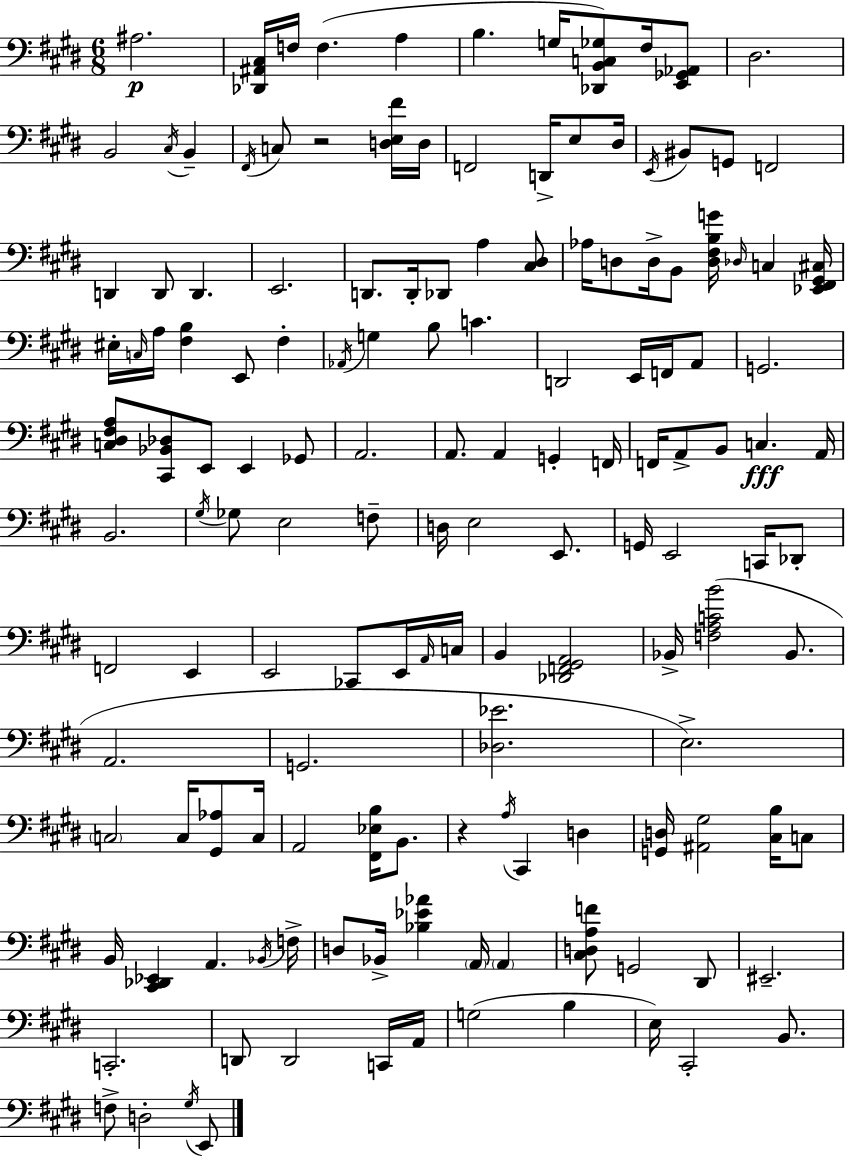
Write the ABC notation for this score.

X:1
T:
M:6/8
L:1/8
K:E clef=bass
!p!^A,6 | [_D,,^A,,C,]/2 =F,/2 (=F,3 =A,2 | B,3 =G,/2 [_D,,B,,=C,_G,]) F,/2 [E,,_G,,_A,,] | D,6 |
B,,4 {/C,/2} !tenuto!B,,2 | {/F,,/2} =C, z4 [=D,E,F]/2 =D,/2 | =F,,4 !accent!=D,,/2 E, ^D,/2 | {/E,,/2} ^B,, =G,, =F,,4 |
=D,,2 =D,, =D,,3 | E,,6 | =D,,3/2 .=D,,/2 _D,, A,2 [C,^D,] | _A,/2 =D, !accent!=D,/2 B,, [=D,F,B,=G]/2 {_D,/2} =C,2 [_E,,F,,^G,,^C,]/2 |
.^E,/2 {=C,/2} A,/2 [F,B,]2 =E,, .F,2 | {/_A,,/2} =G,2 B, =C3 | =D,,4 E,,/2 =F,,/2 A,, | =G,,6 |
[=C,D,F,A,] [^C,,_B,,_D,] E,, E,,2 _G,, | A,,6 | A,,3/2 A,,2 .=G,,2 =F,,/2 | =F,,/2 !accent!A,, B,, !fff!=C,3 A,,/2 |
B,,6 | {/G,/2} _G, E,4 !tenuto!=F, | =D,/2 E,4 E,,3/2 | =G,,/2 E,,4 =C,,/2 ._D,, |
=F,,4 E,,2 | E,,4 _C,, E,,/2 {A,,/2} =C,/2 | B,,2 [_D,,=F,,G,,A,,]4 | !accent!_B,,/2 ([=F,A,=C=B]4 _B,,3/2 |
A,,6 | =G,,6 | [_D,_E]6 | !accent!E,6) |
=C,4 =C,/2 [G,,_A,] =C,/2 | A,,4 [F,,_E,B,]/2 B,,3/2 | z2 {/A,/2} C,,2 =D,2 | [=G,,=D,]/2 [^A,,^G,]4 [C,B,]/2 =C, |
B,,/2 [C,,_D,,_E,,]2 A,,3 {/_B,,/2} !accent!=F,/2 | =D, !accent!_B,,/2 [_B,_E_A]2 =A,,/2 =A,,2 | [C,=D,A,=F] =G,,4 ^D,, | !tenuto!^E,,6 |
.=C,,6 | =D,, =D,,4 =C,,/2 A,,/2 | (=G,4 B,2 | E,/2) .C,,4 B,,3/2 |
!accent!=F, .=D,4 {/G,/2} E,, |]